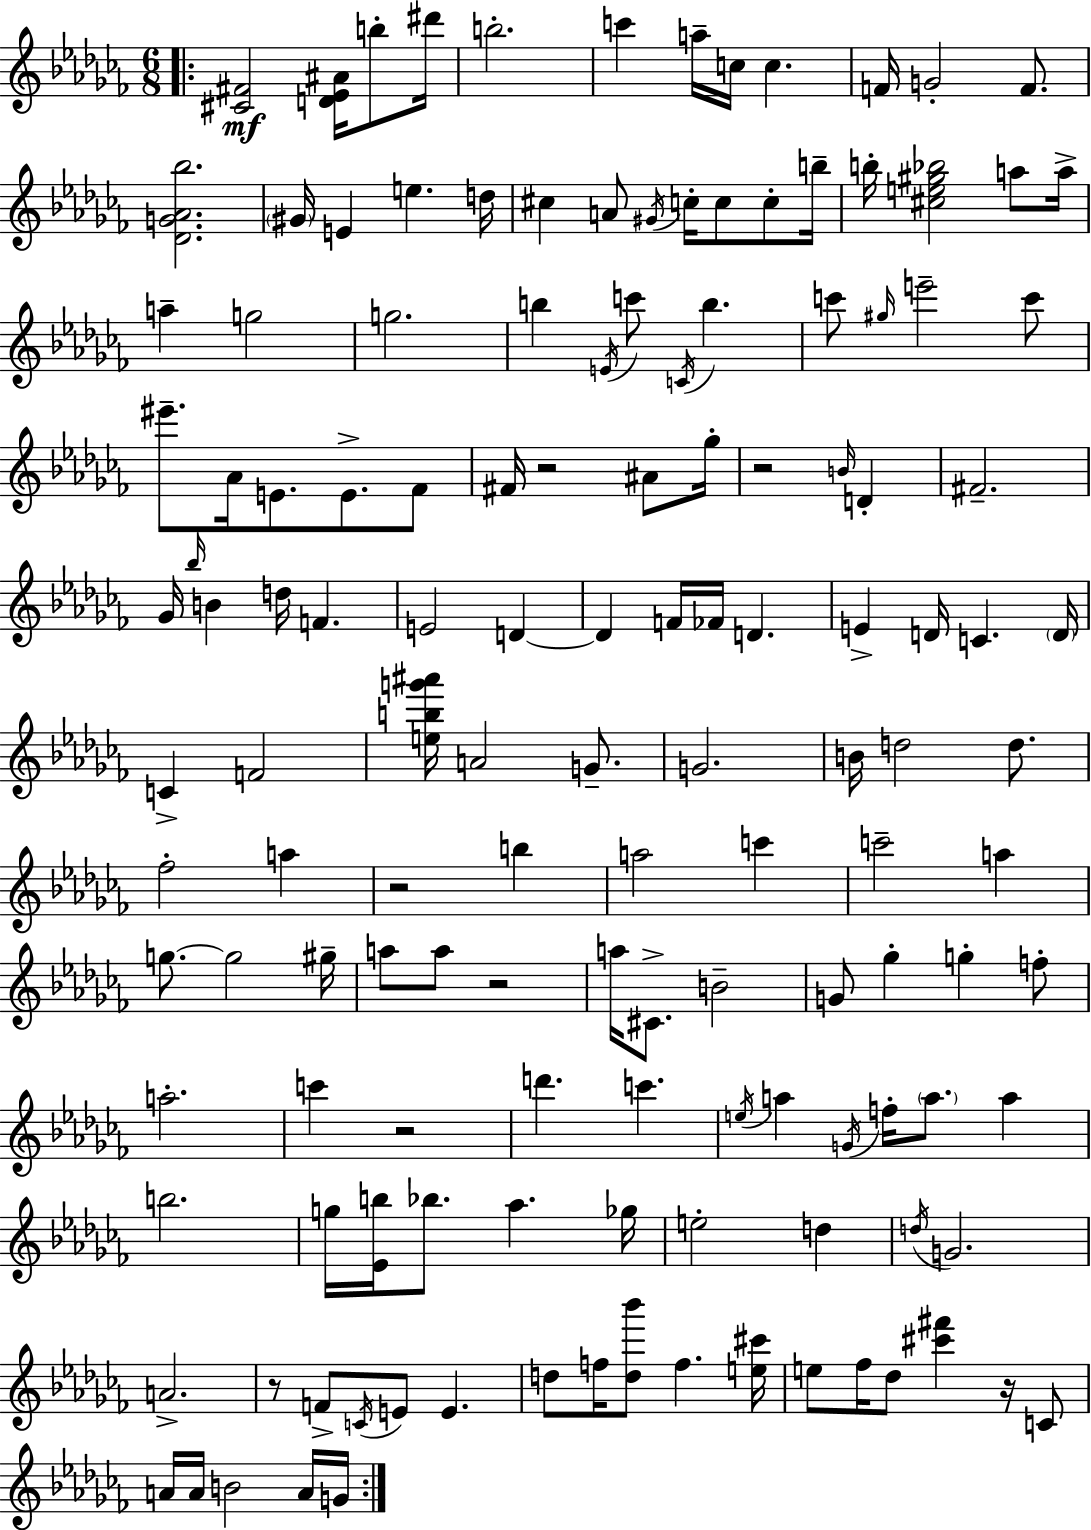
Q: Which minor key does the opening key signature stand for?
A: Ab minor